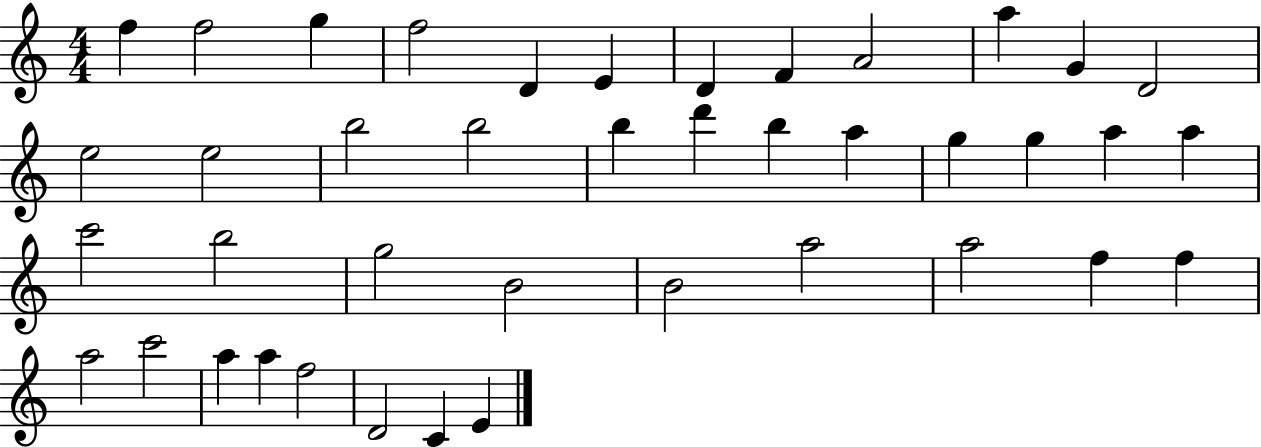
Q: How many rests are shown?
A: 0